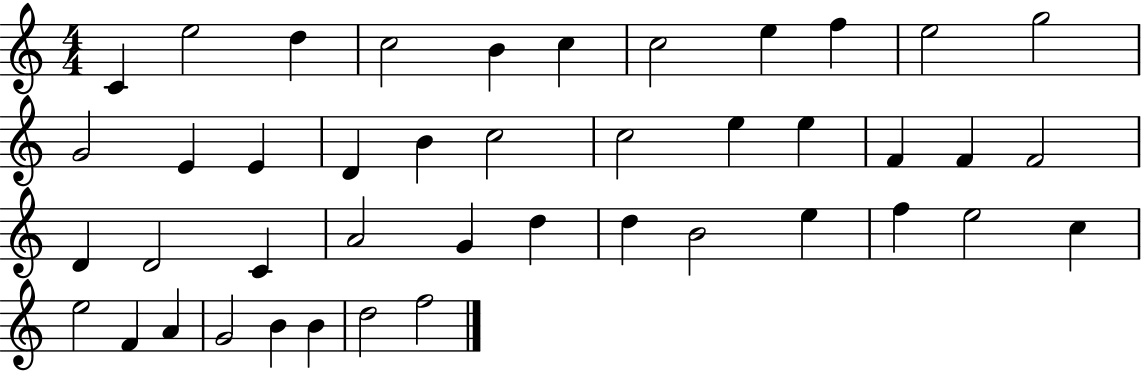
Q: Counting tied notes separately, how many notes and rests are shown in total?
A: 43